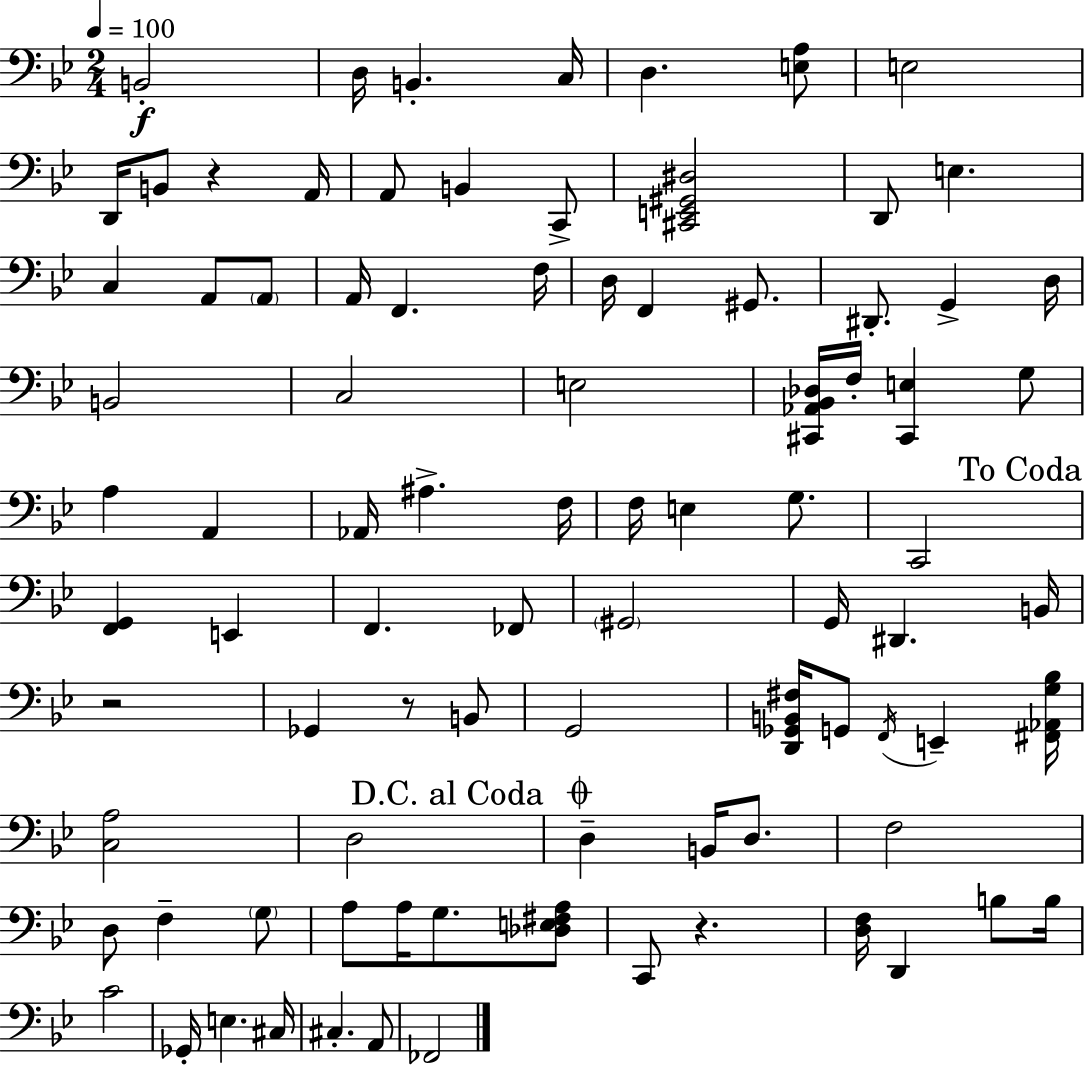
X:1
T:
M:2/4
L:1/8
Q:1/4=100
K:Bb clef=bass
!f!.=B,,4 | D,/2 .=B,,3 C,/2 | D,3 [=E,A,] | =E,4 |
D,,/2 =B,, z2 A,,/2 | A,, =B,,2 !accent!C,, | [^C,,=E,,^G,,^D,]4 | D,, =E,3 |
C,2 A,, A,, | A,,/2 F,,3 F,/2 | D,/2 F,,2 ^G,,3/2 | .^D,,3/2 !accent!G,,2 =D,/2 |
=B,,4 | C,4 | =E,4 | [^C,,_A,,B,,_D,]/2 .F,/2 [^C,,=E,]2 G, |
A,2 A,,2 | _A,,/2 !accent!^A,3 F,/2 | F,/2 =E,2 G,3/2 | C,,4 "^To Coda"|
[F,,G,,]2 =E,,2 | F,,3 _F,, | ^G,,4 | G,,/2 ^D,,3 =B,,/2 |
z4 | _G,,2 z =B,, | G,,4 | [D,,_G,,=B,,^F,]/2 =G,, {/=F,,/2} !tenuto!=E,,2 [^F,,_A,,=G,_B,]/2 |
[C,A,]4 | D,4 "^D.C. al Coda"| !coda!!tenuto!D,2 =B,,/2 D,3/2 | F,4 |
D, !tenuto!F,2 G, | A, A,/2 G,3/2 [_D,=E,^F,A,] | C,, z3 | [D,F,]/2 D,,2 =B, =B,/2 |
C4 | ._G,,/2 =E,3 ^C,/2 | .^C,3 A,, | _F,,4 |]